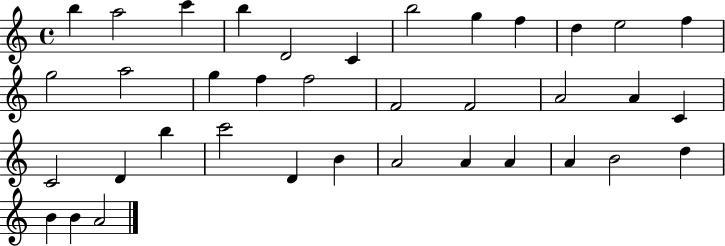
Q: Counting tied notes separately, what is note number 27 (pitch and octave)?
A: D4